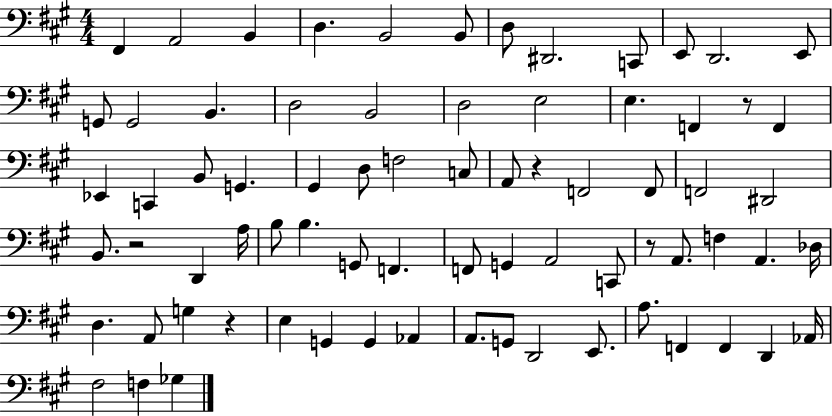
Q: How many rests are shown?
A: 5